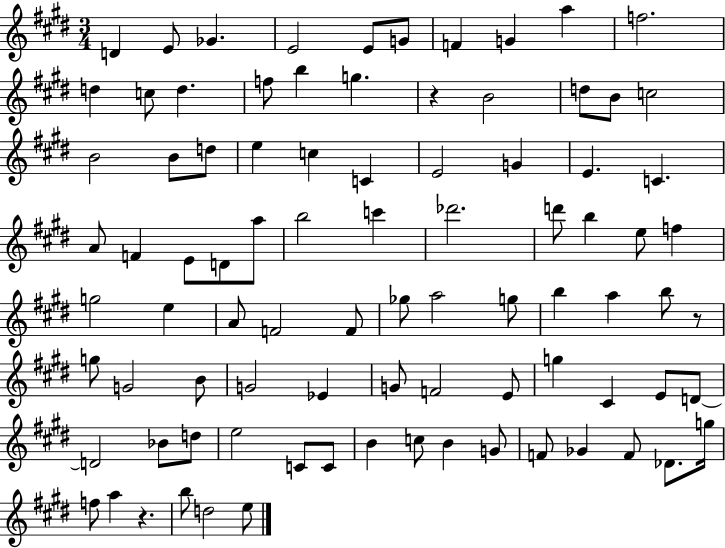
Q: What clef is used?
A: treble